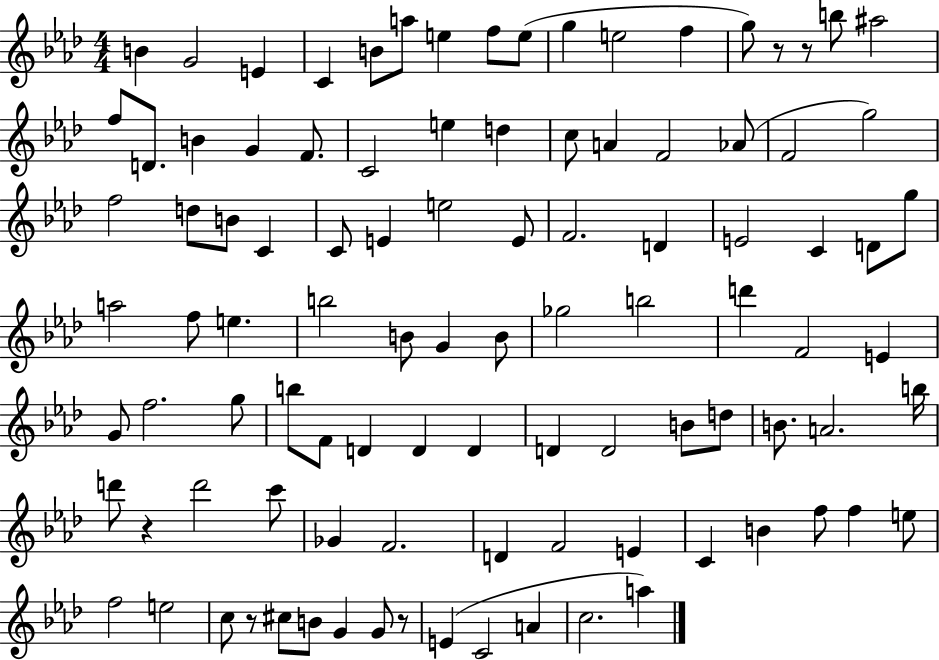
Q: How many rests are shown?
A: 5